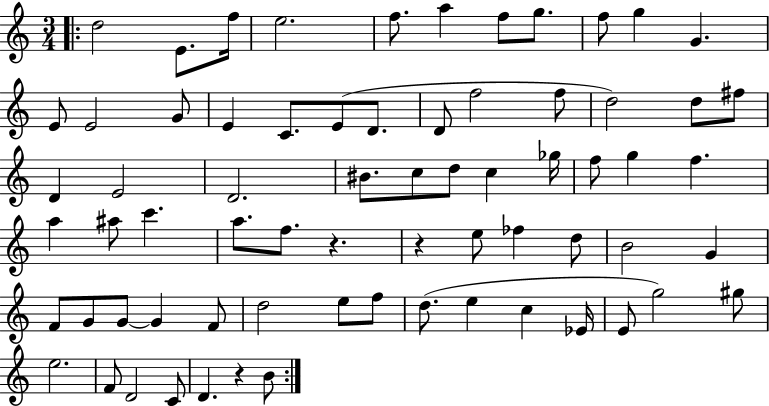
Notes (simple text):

D5/h E4/e. F5/s E5/h. F5/e. A5/q F5/e G5/e. F5/e G5/q G4/q. E4/e E4/h G4/e E4/q C4/e. E4/e D4/e. D4/e F5/h F5/e D5/h D5/e F#5/e D4/q E4/h D4/h. B#4/e. C5/e D5/e C5/q Gb5/s F5/e G5/q F5/q. A5/q A#5/e C6/q. A5/e. F5/e. R/q. R/q E5/e Fb5/q D5/e B4/h G4/q F4/e G4/e G4/e G4/q F4/e D5/h E5/e F5/e D5/e. E5/q C5/q Eb4/s E4/e G5/h G#5/e E5/h. F4/e D4/h C4/e D4/q. R/q B4/e